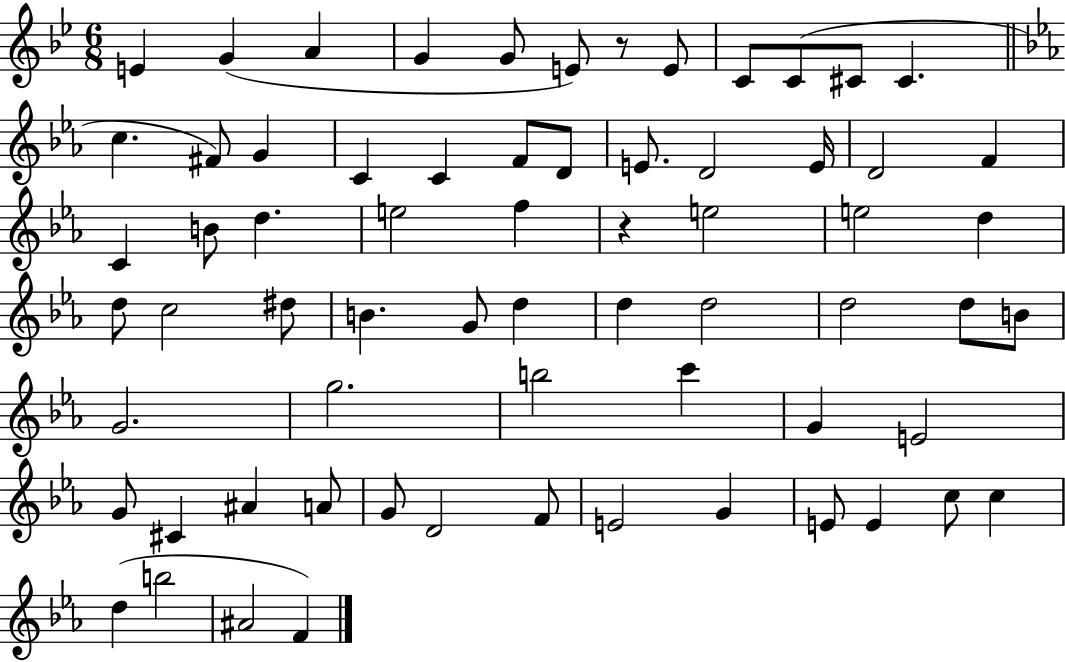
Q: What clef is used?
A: treble